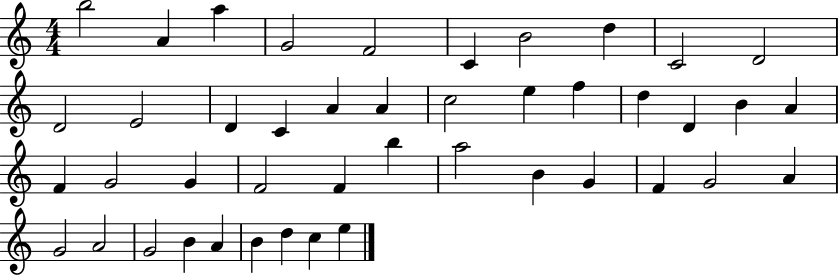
B5/h A4/q A5/q G4/h F4/h C4/q B4/h D5/q C4/h D4/h D4/h E4/h D4/q C4/q A4/q A4/q C5/h E5/q F5/q D5/q D4/q B4/q A4/q F4/q G4/h G4/q F4/h F4/q B5/q A5/h B4/q G4/q F4/q G4/h A4/q G4/h A4/h G4/h B4/q A4/q B4/q D5/q C5/q E5/q